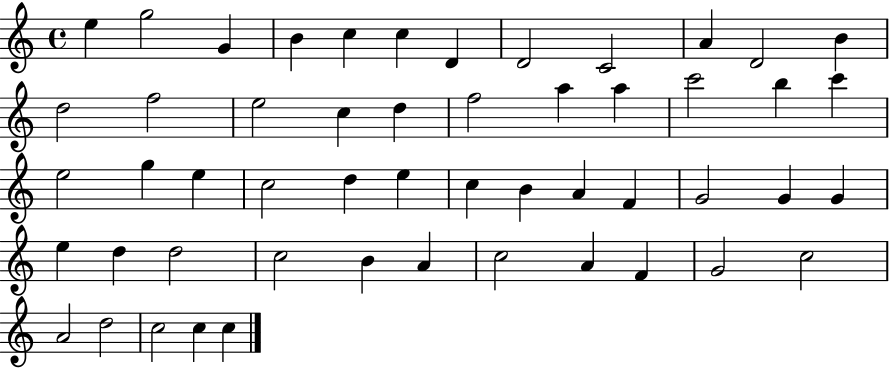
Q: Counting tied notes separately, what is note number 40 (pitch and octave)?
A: C5